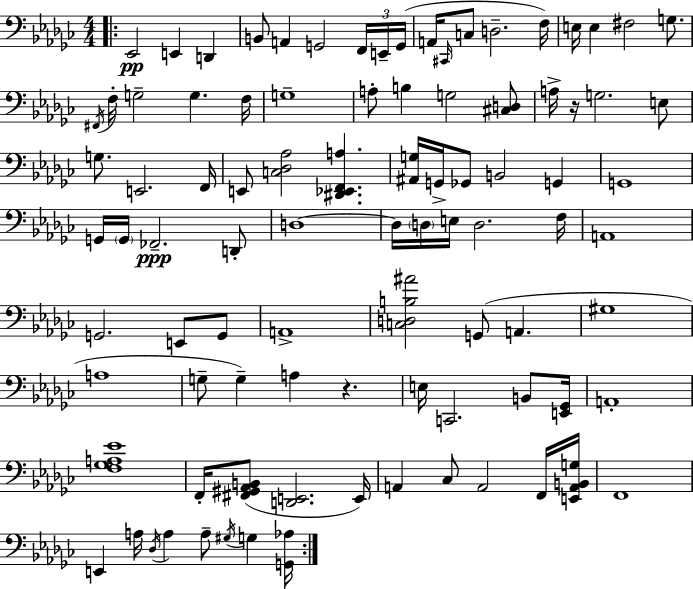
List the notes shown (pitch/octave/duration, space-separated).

Eb2/h E2/q D2/q B2/e A2/q G2/h 3(F2/s E2/s G2/s) A2/s {C#2/s} C3/e D3/h. F3/s E3/s E3/q F#3/h G3/e. {F#2/s} F3/s G3/h G3/q. F3/s G3/w A3/e B3/q G3/h [C#3,D3]/e A3/s R/s G3/h. E3/e G3/e. E2/h. F2/s E2/e [C3,Db3,Ab3]/h [D#2,Eb2,F2,A3]/q. [A#2,G3]/s G2/s Gb2/e B2/h G2/q G2/w G2/s G2/s Fb2/h. D2/e D3/w D3/s D3/s E3/s D3/h. F3/s A2/w G2/h. E2/e G2/e A2/w [C3,D3,B3,A#4]/h G2/e A2/q. G#3/w A3/w G3/e G3/q A3/q R/q. E3/s C2/h. B2/e [E2,Gb2]/s A2/w [F3,Gb3,A3,Eb4]/w F2/s [F#2,G#2,Ab2,B2]/e [D2,E2]/h. E2/s A2/q Cb3/e A2/h F2/s [E2,A2,B2,G3]/s F2/w E2/q A3/s {Db3/s} A3/q A3/e {G#3/s} G3/q [G2,Ab3]/s